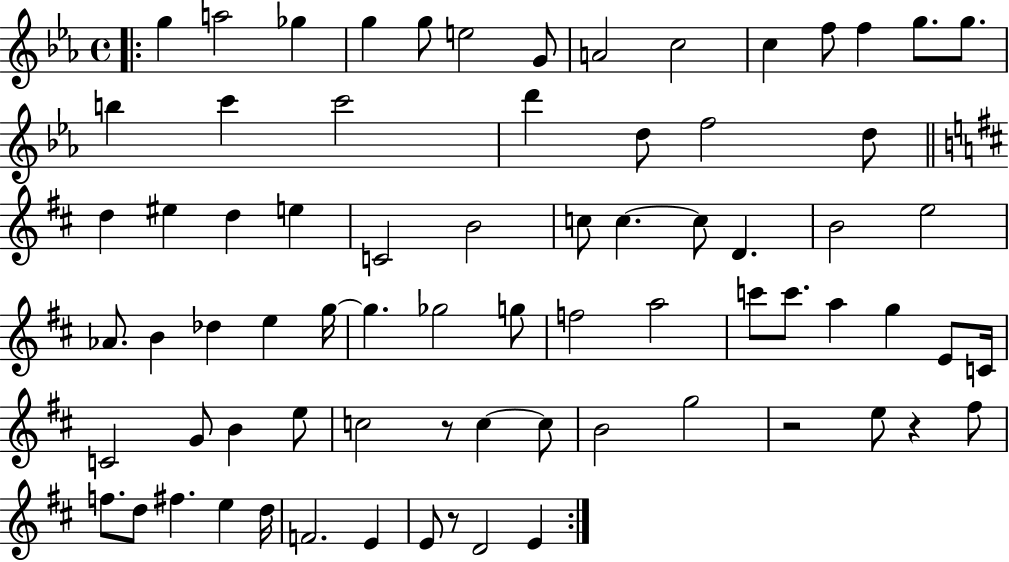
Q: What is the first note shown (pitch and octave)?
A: G5